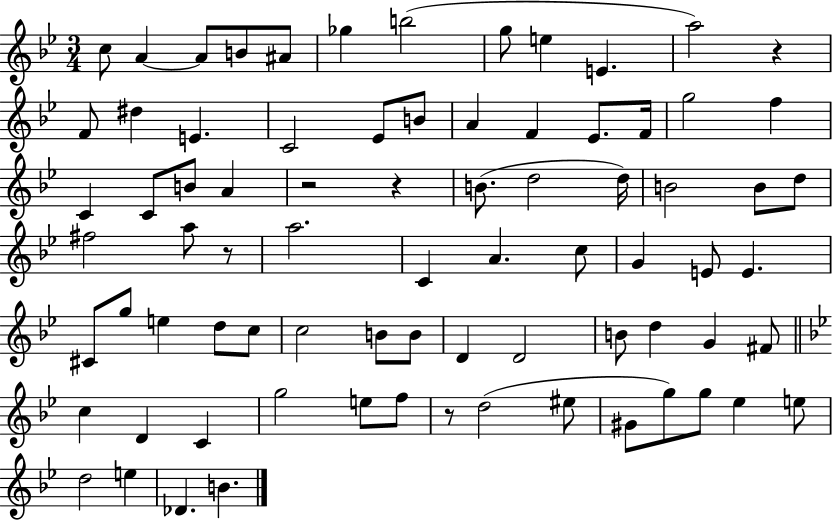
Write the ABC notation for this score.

X:1
T:
M:3/4
L:1/8
K:Bb
c A2- A =B ^A | _g2 (=b4 | g =e2 =E3 | a4) z2 |
F ^d2 =E3 | C4 E =B | A2 F2 E3/2 F/2 | g4 f2 |
C2 C =B A2 | z4 z2 | (=B3/2 d4 d/2) | =B4 =B d |
^f4 a z | a6 | C2 A3 c | G2 =E =E3 |
^C g =e2 d =c | c4 =B =B | D2 D4 | =B d2 G2 ^F ||
K:Gm
c2 D2 C2 | g4 =e f | z (d4 ^e | ^G =g) =g e2 =e |
d4 =e2 | _D3 =B3 |]